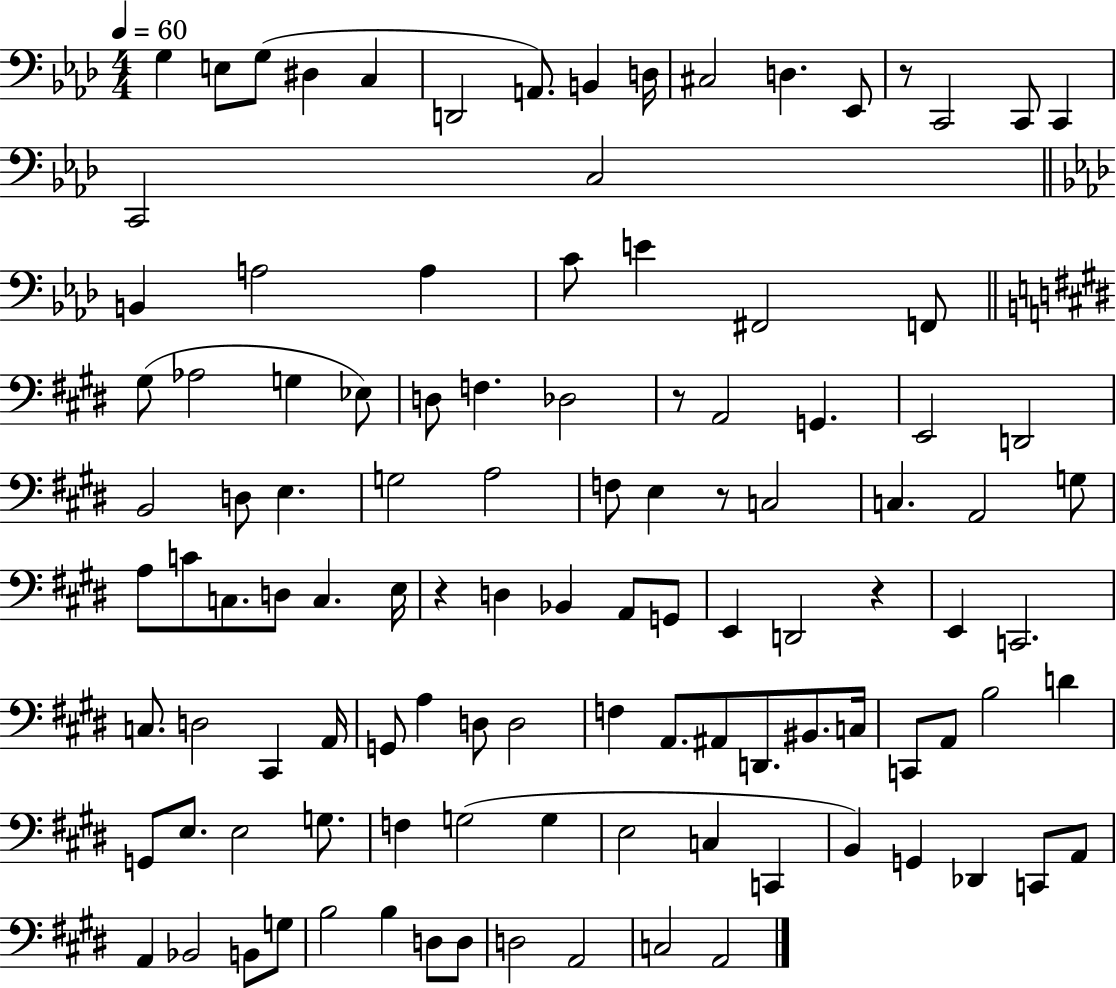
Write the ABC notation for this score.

X:1
T:
M:4/4
L:1/8
Q:1/4=60
K:Ab clef=bass
G,2 =E, (G, ^D,2 C,2 | =D,,4 =A,,3/2) =B,,2 =D,/2 | ^C,4 =D,3 E,, | z C,,4 C,, C,,2 |
C,,4 C,4 ||
K:Ab clef=bass
=B,,2 =A,4 =A,2 | C =E2 ^F,,4 =F,, ||
K:E clef=bass
(G, _A,4 =G,2 _E,) | =D, =F,3 _D,4 | z A,,4 =G,,3 | E,,4 =D,,4 |
B,,4 =D, E,3 | =G,4 A,4 | =F, E,2 z =C,4 | =C,3 A,,4 =G, |
A, =C =C,3/2 =D, =C,3 E,/2 | z2 =D,2 _B,,2 A,, =G,, | E,,2 =D,,4 z2 | E,,2 =C,,6 |
=C,3/2 =D,4 ^C,,2 A,,/2 | =G,, A,2 =D, =D,4 | =F,2 A,,3/2 ^A,, =D,,3/2 ^B,,3/2 =C,/2 | =C,, A,, B,4 =D2 |
=G,, E,3/2 E,4 =G,3/2 | =F,2 (=G,4 =G,2 | E,4 =C,2 =C,,2 | B,,2) =G,,2 _D,,2 =C,, A,, |
A,,2 _B,,4 =B,, =G, | B,4 B,2 =D, =D, | =D,4 A,,4 | =C,4 A,,4 |]